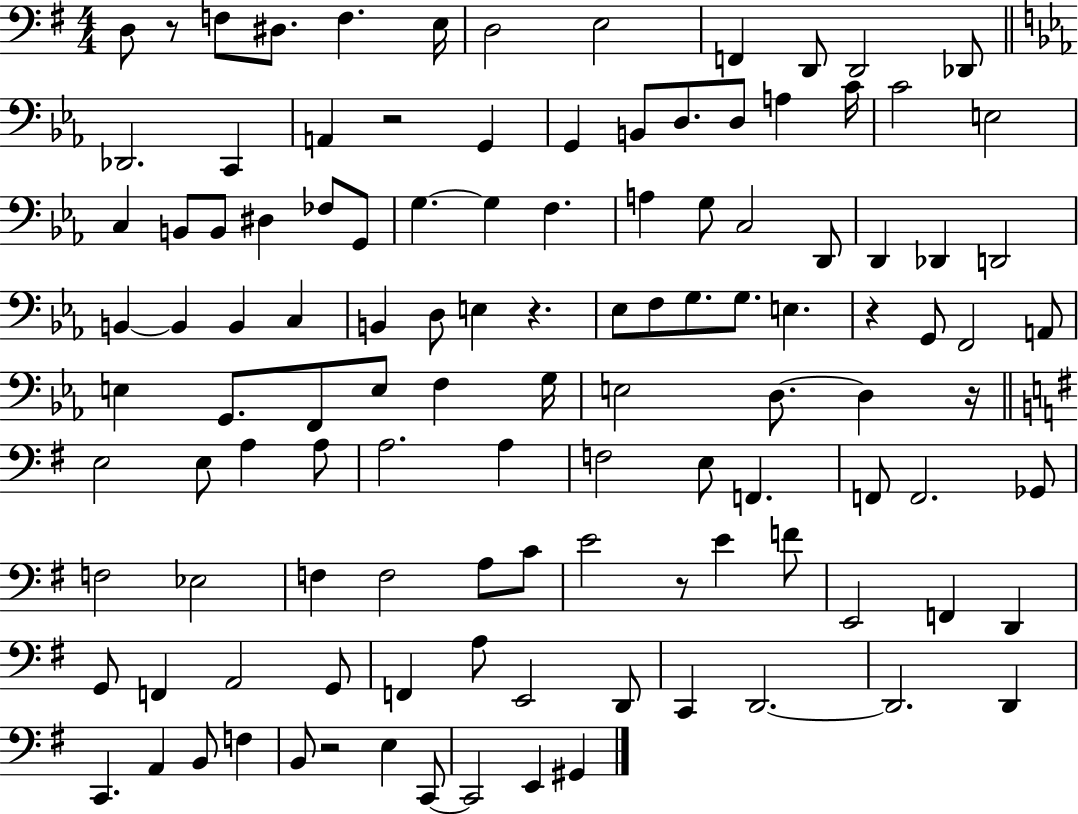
D3/e R/e F3/e D#3/e. F3/q. E3/s D3/h E3/h F2/q D2/e D2/h Db2/e Db2/h. C2/q A2/q R/h G2/q G2/q B2/e D3/e. D3/e A3/q C4/s C4/h E3/h C3/q B2/e B2/e D#3/q Fb3/e G2/e G3/q. G3/q F3/q. A3/q G3/e C3/h D2/e D2/q Db2/q D2/h B2/q B2/q B2/q C3/q B2/q D3/e E3/q R/q. Eb3/e F3/e G3/e. G3/e. E3/q. R/q G2/e F2/h A2/e E3/q G2/e. F2/e E3/e F3/q G3/s E3/h D3/e. D3/q R/s E3/h E3/e A3/q A3/e A3/h. A3/q F3/h E3/e F2/q. F2/e F2/h. Gb2/e F3/h Eb3/h F3/q F3/h A3/e C4/e E4/h R/e E4/q F4/e E2/h F2/q D2/q G2/e F2/q A2/h G2/e F2/q A3/e E2/h D2/e C2/q D2/h. D2/h. D2/q C2/q. A2/q B2/e F3/q B2/e R/h E3/q C2/e C2/h E2/q G#2/q